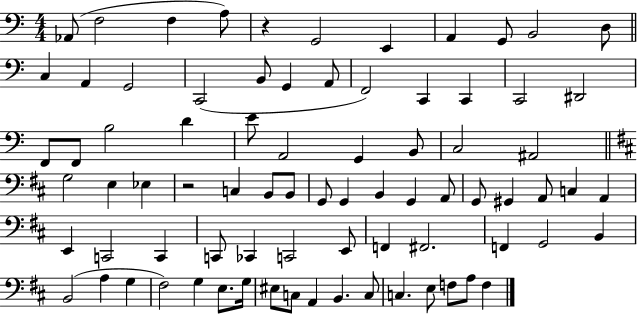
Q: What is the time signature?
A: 4/4